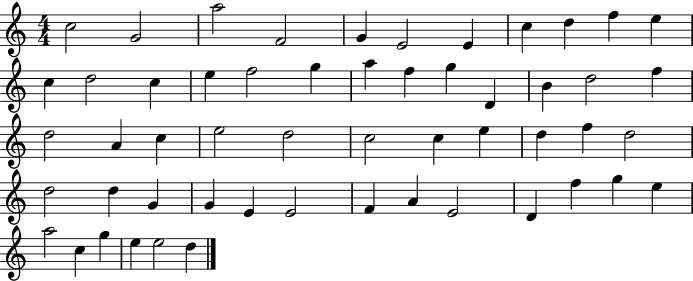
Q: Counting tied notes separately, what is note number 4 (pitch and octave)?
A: F4